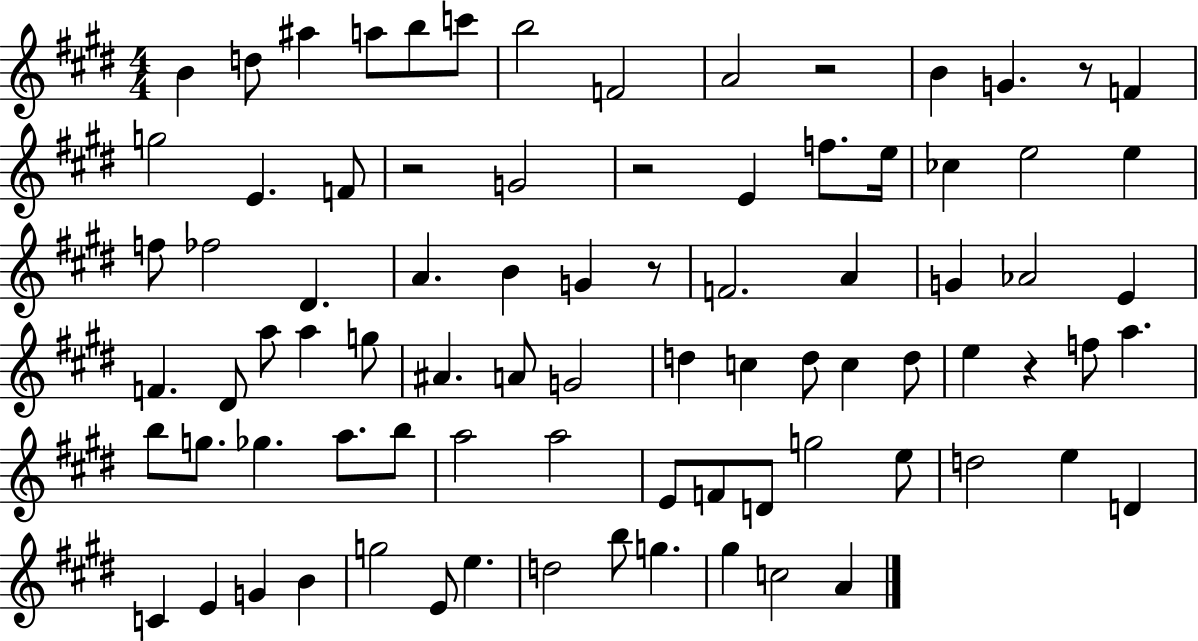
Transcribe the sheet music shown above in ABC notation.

X:1
T:
M:4/4
L:1/8
K:E
B2 =d ^a2 =a b =c' | b4 =F4 | A4 z4 | B2 =G3 z =F2 |
=g4 E3 =F | z4 =G4 | z4 E2 =f3/2 e/2 | _c2 e4 e2 |
=f _f4 D3 | A3 B2 =G2 z | =F6 A2 | =G2 _A4 E2 |
=F3 D a a2 =g | ^A3 =A =G4 | =d2 =c2 =d =c2 =d | e2 z2 =f a3 |
b =g3/2 _g3 a3/2 b | a4 a4 | E =F =D =g4 e | =d4 e2 =D2 |
=C2 E2 =G2 B2 | =g4 E e3 | =d4 b =g3 | g2 =c4 A2 |]